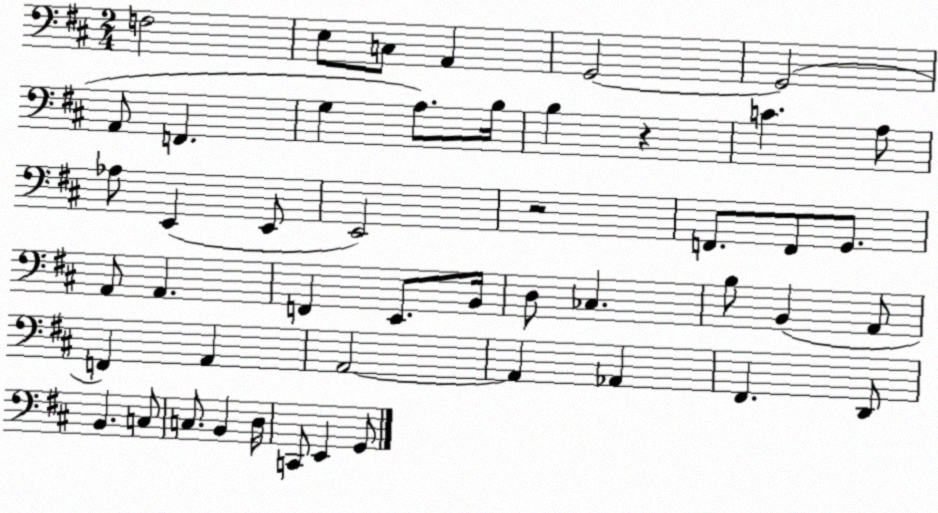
X:1
T:
M:2/4
L:1/8
K:D clef=bass
=F,4 | E, =C, A,,2 | G,,4- | (G,,4 |
A,, =F,,3 | G,2 A,3/2) B,/2 | B,2 z2 | =C3 A, |
_A, (E,,2 E,, | E,,4) | z4 | =F,,3/2 =F,, G,,3/2 |
A,, A,,3 | =F,,2 E,,3/2 B,,/2 | D, _C,3 | B, (B,,2 A,, |
=F,,2) A,,2 | A,,4- | A,,2 _A,,2 | F,,3 D,, |
B,,3 =C, | =C,3/2 B,,2 D,/2 | =C,, E,,2 G,, |]